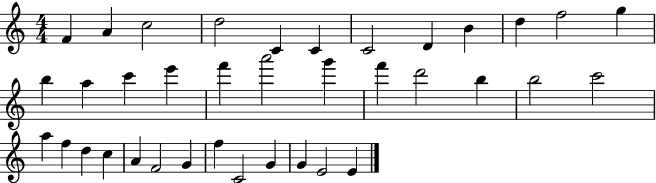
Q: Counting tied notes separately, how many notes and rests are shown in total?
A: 37